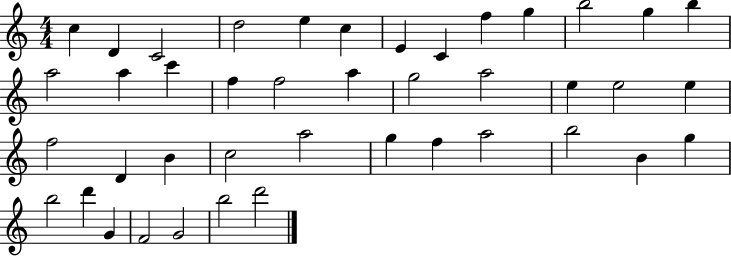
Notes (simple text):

C5/q D4/q C4/h D5/h E5/q C5/q E4/q C4/q F5/q G5/q B5/h G5/q B5/q A5/h A5/q C6/q F5/q F5/h A5/q G5/h A5/h E5/q E5/h E5/q F5/h D4/q B4/q C5/h A5/h G5/q F5/q A5/h B5/h B4/q G5/q B5/h D6/q G4/q F4/h G4/h B5/h D6/h